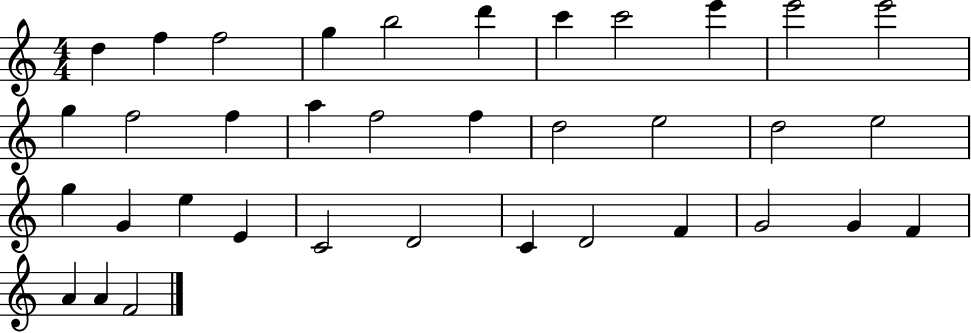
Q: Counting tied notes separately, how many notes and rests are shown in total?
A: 36